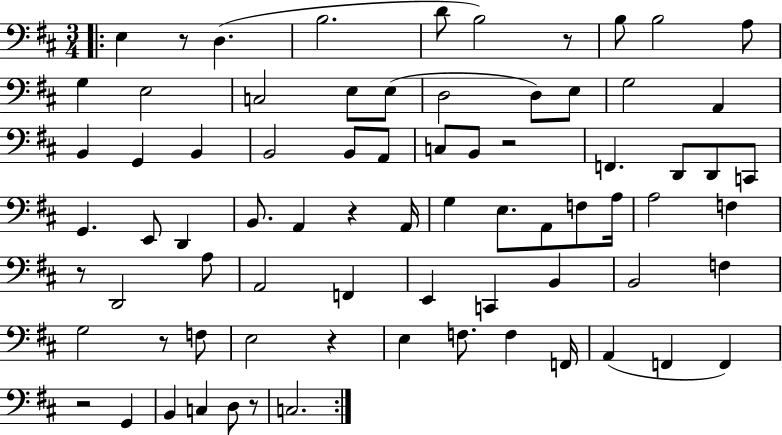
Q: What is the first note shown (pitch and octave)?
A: E3